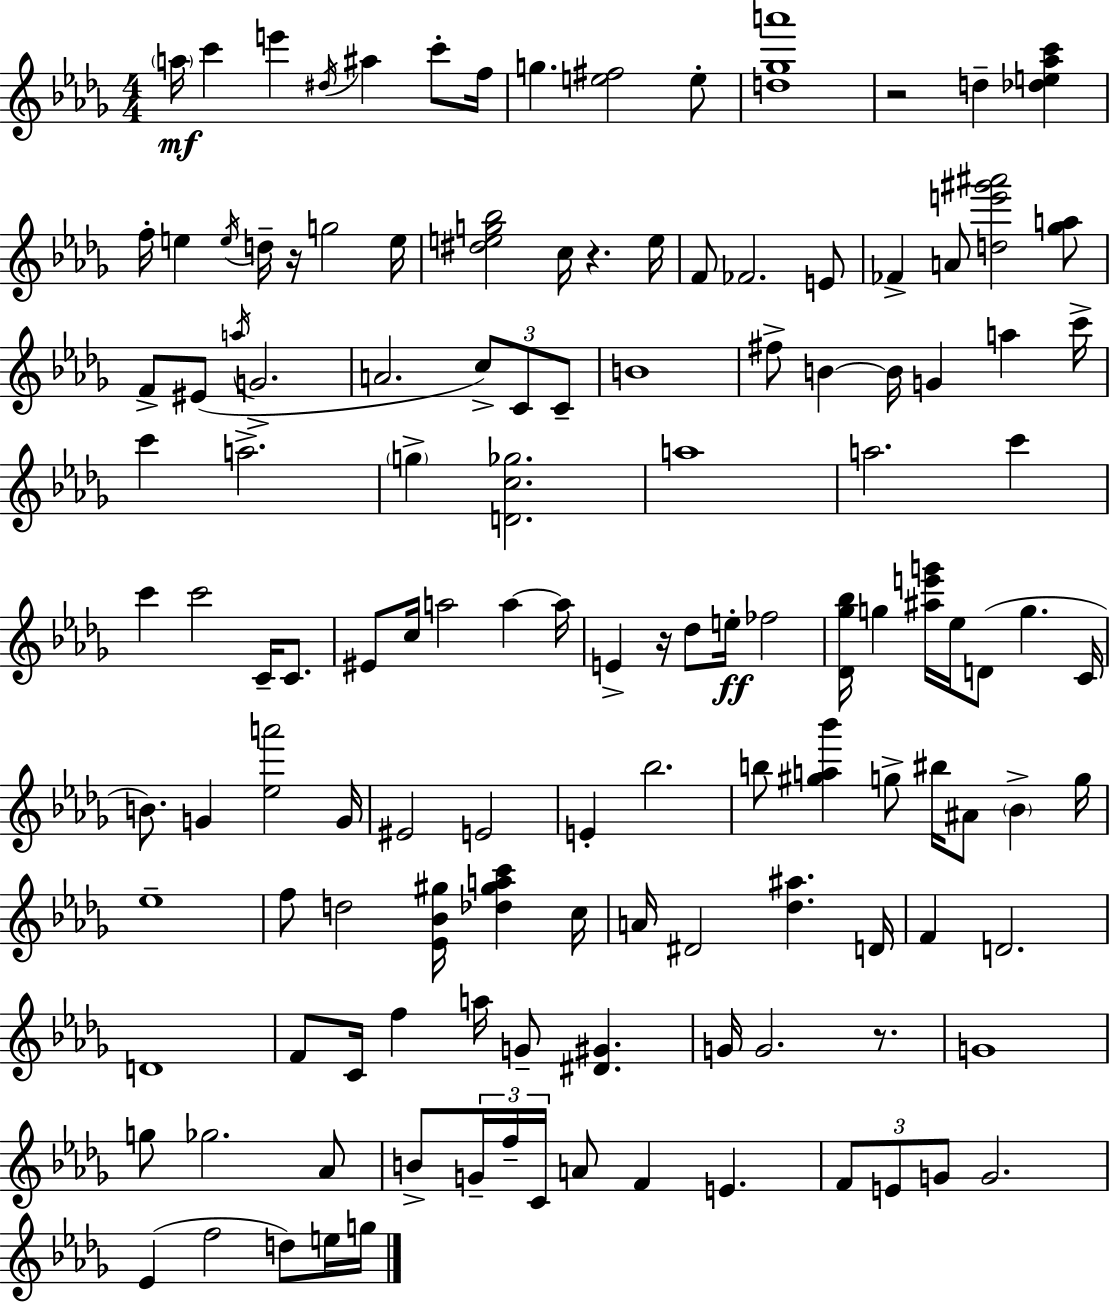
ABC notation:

X:1
T:
M:4/4
L:1/8
K:Bbm
!mf!=a/2 c'2 =e'2 {/^d/2} ^a2 .c' f/2 | =g3 [=e^f]4 .=e | [=dg=a']8 | z4 !tenuto!=d2 [_d=eac']2 |
.f/2 =e2 {/=e/2} !tenuto!=d/2 z/2 =g4 =e/2 | [^d=e=gb]4 c/2 z3 =e/2 | F _F6 =E | !accent!_F2 =A [=d=e'^g'^a']4 [_g=a] |
!accent!F (^E {/=a/2} !accent!=G6 | =A6 (3!accent!c) C !tenuto!C | =B8 | !accent!^f =B2- =B/2 =G2 =a2 !accent!c'/2 |
c'2 !accent!=a6 | !accent!=g2 [=Dc_g]6 | =a8 | =a6 c'2 |
c'2 c'4 !tenuto!C/2 C3/2 | ^E c/2 =a4 =a2- =a/2 | !accent!=E2 z/2 d !ff!.=e/2 _f4 | [Dgb]/2 =g2 [^a=e'=g']/2 _e/2 (=D =g3 C/2 |
=B3/2) =G2 [e=a']4 =G/2 | ^E4 =E4 | .=E2 b6 | =b [^g=a_b']2 !accent!=g ^b/2 ^A !accent!_B2 =g/2 |
!tenuto!e8 | f =d4 [EB^g]/2 [_d^g=ac']2 c/2 | =A/2 ^D4 [_d^a]3 =D/2 | F2 =D6 |
=D8 | F C/2 f2 =a/2 !tenuto!=G [^D^G]3 | =G/2 =G6 z3/2 | =G8 |
=g _g6 A | !accent!=B (3!tenuto!=G/2 !tenuto!f/2 C/2 =A F2 =E3 | (3F =E =G =G6 | (E2 f4 =d) =e/2 =g/2 |]